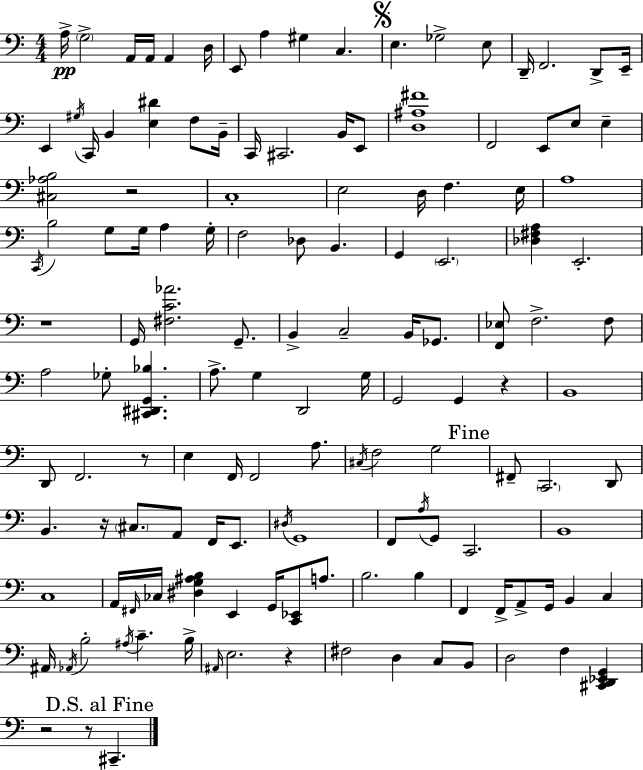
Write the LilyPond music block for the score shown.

{
  \clef bass
  \numericTimeSignature
  \time 4/4
  \key c \major
  a16->\pp \parenthesize g2-> a,16 a,16 a,4 d16 | e,8 a4 gis4 c4. | \mark \markup { \musicglyph "scripts.segno" } e4. ges2-> e8 | d,16-- f,2. d,8-> e,16-- | \break e,4 \acciaccatura { gis16 } c,16 b,4 <e dis'>4 f8 b,16-- | c,16 cis,2. b,16 e,8 | <d ais fis'>1 | f,2 e,8 e8 e4-- | \break <cis aes b>2 r2 | c1-. | e2 d16 f4. e16 | a1 | \break \acciaccatura { c,16 } b2 g8 g16 a4 g16-. | f2 des8 b,4. | g,4 \parenthesize e,2. | <des fis a>4 e,2.-. | \break r1 | g,16 <fis c' aes'>2. g,8.-- | b,4-> c2-- b,16 ges,8. | <f, ees>8 f2.-> f8 | \break a2 ges8-. <cis, dis, g, bes>4. | a8.-> g4 d,2 g16 | g,2 g,4 r4 | b,1 | \break d,8 f,2. r8 | e4 f,16 f,2 a8. | \acciaccatura { cis16 } f2 g2 | \once \override Score.RehearsalMark.break-visibility = #begin-of-line-invisible \once \override Score.RehearsalMark.self-alignment-X = #RIGHT \mark "Fine" fis,8-- \parenthesize c,2. d,8 | \break b,4. r16 \parenthesize cis8. a,8 f,16 e,8. | \acciaccatura { dis16 } g,1 | f,8 \acciaccatura { a16 } g,8 c,2. | b,1 | \break c1 | a,16 \grace { fis,16 } ces16 <dis g ais b>4 e,4 g,16 <c, ees,>8 a8. | b2. b4 | f,4 f,16-> a,8-> g,16 b,4 c4 | \break ais,16 \acciaccatura { aes,16 } b2-. \acciaccatura { ais16 } c'4.-- b16-> | \grace { ais,16 } e2. r4 | fis2 d4 c8 b,8 | d2 f4 <cis, d, ees, g,>4 | \break r2 r8 cis,4.-- | \once \override Score.RehearsalMark.break-visibility = #begin-of-line-invisible \once \override Score.RehearsalMark.self-alignment-X = #RIGHT \mark "D.S. al Fine" \bar "|."
}